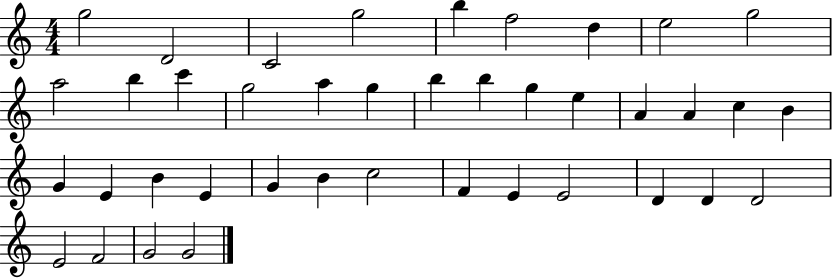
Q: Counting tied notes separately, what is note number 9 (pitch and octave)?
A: G5